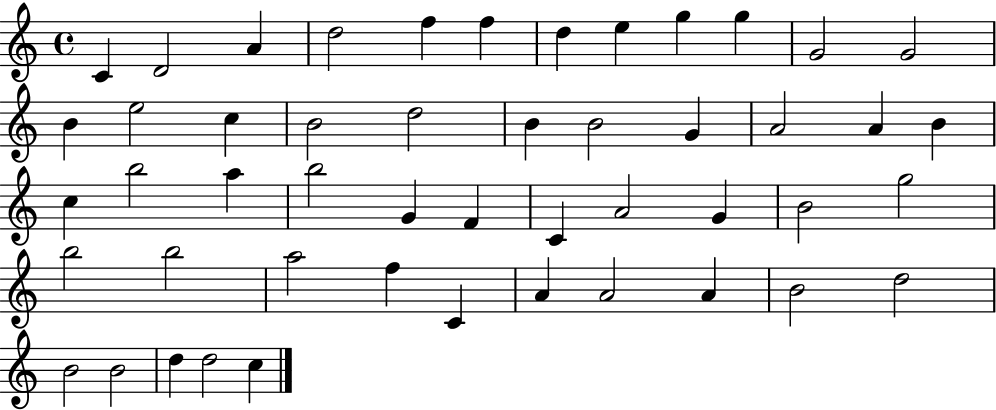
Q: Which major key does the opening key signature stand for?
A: C major